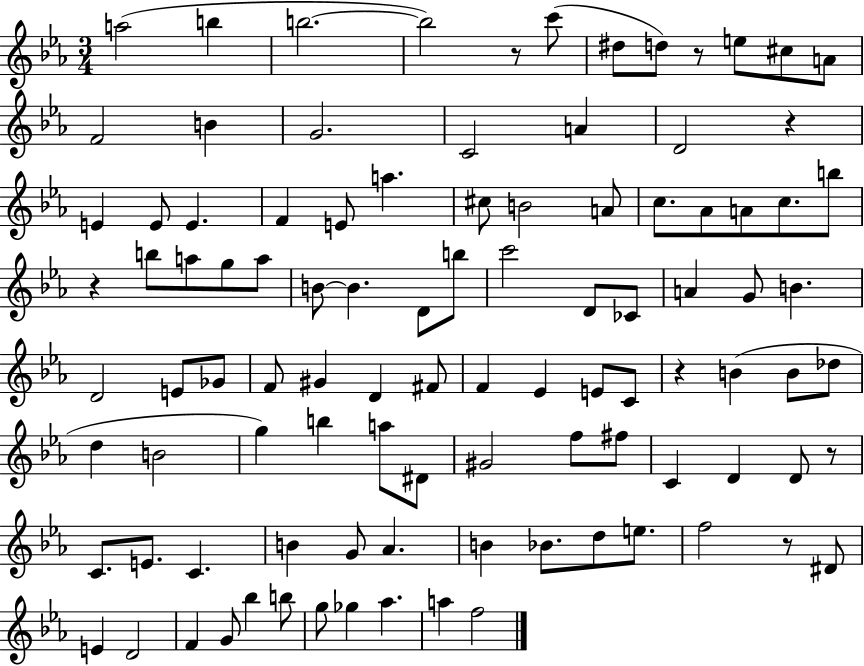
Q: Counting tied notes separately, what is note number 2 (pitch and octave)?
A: B5